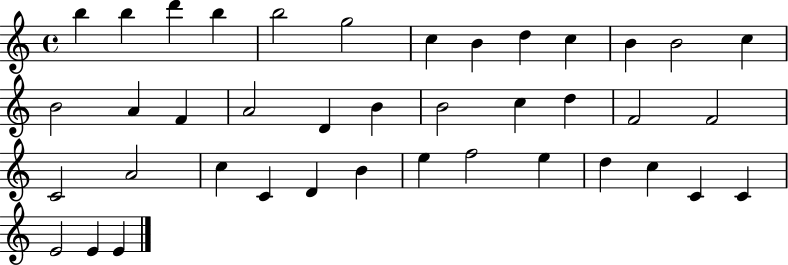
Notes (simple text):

B5/q B5/q D6/q B5/q B5/h G5/h C5/q B4/q D5/q C5/q B4/q B4/h C5/q B4/h A4/q F4/q A4/h D4/q B4/q B4/h C5/q D5/q F4/h F4/h C4/h A4/h C5/q C4/q D4/q B4/q E5/q F5/h E5/q D5/q C5/q C4/q C4/q E4/h E4/q E4/q